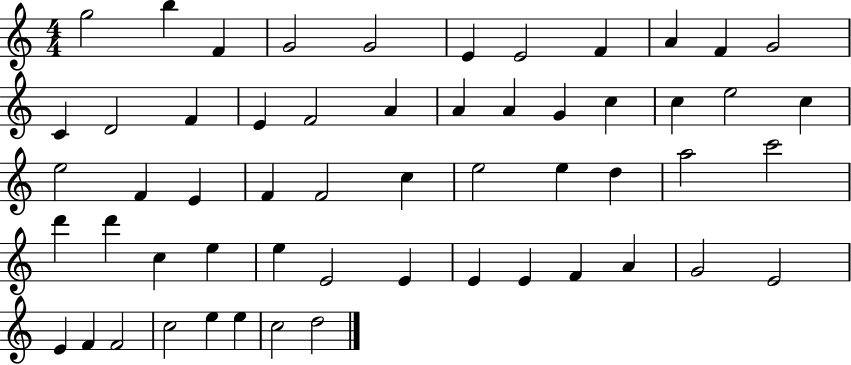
G5/h B5/q F4/q G4/h G4/h E4/q E4/h F4/q A4/q F4/q G4/h C4/q D4/h F4/q E4/q F4/h A4/q A4/q A4/q G4/q C5/q C5/q E5/h C5/q E5/h F4/q E4/q F4/q F4/h C5/q E5/h E5/q D5/q A5/h C6/h D6/q D6/q C5/q E5/q E5/q E4/h E4/q E4/q E4/q F4/q A4/q G4/h E4/h E4/q F4/q F4/h C5/h E5/q E5/q C5/h D5/h